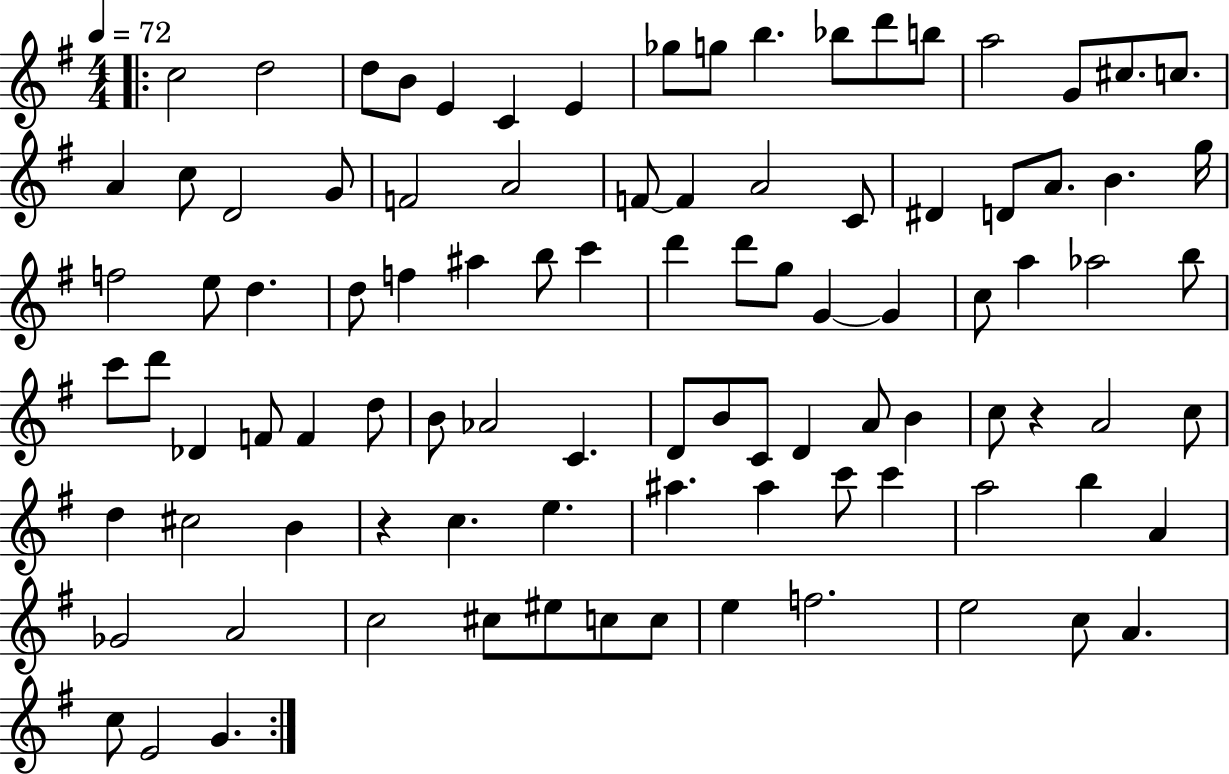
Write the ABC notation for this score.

X:1
T:
M:4/4
L:1/8
Q:1/4=72
K:G
|: c4 d4 | d B E2 C2 E2 | _g =g b3 _b d' =b | a4 G ^c3/2 =c3/2 |
A2 c D4 G | =F4 A4 | =F- =F2 A4 C | ^D2 =D A3/2 B3 g/2 |
=f4 e d3 | d =f2 ^a2 b c'2 | d'2 d' g G2- G2 | c a2 _a4 b |
c' d' _D2 =F =F2 =d | B _A4 C3 | D B C D2 A B2 | c z2 A4 c |
d2 ^c4 B2 | z2 c3 e3 | ^a3 ^a2 c' c'2 | a4 b2 A2 |
_G4 A4 | c4 ^c ^e =c =c | e2 =f6 | e4 c A3 |
c E4 G3 :|